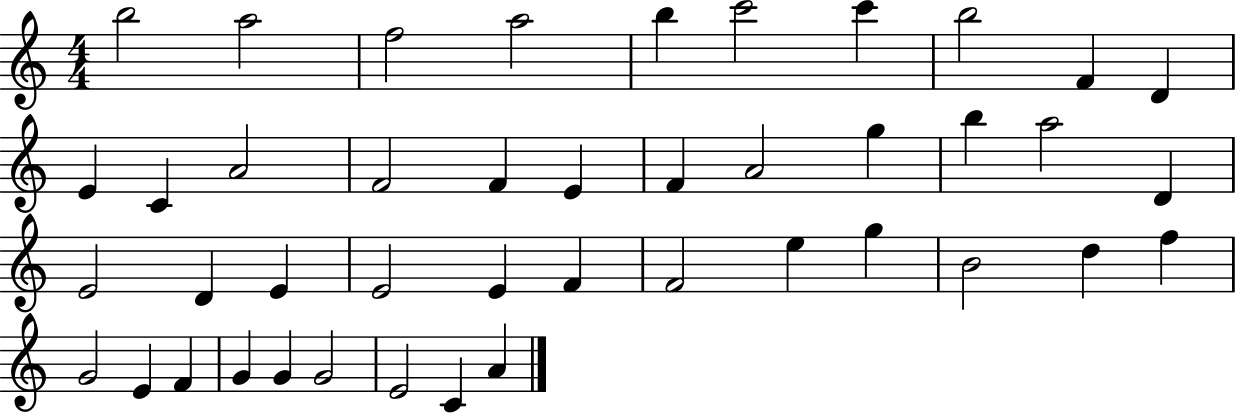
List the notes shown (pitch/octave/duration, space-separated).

B5/h A5/h F5/h A5/h B5/q C6/h C6/q B5/h F4/q D4/q E4/q C4/q A4/h F4/h F4/q E4/q F4/q A4/h G5/q B5/q A5/h D4/q E4/h D4/q E4/q E4/h E4/q F4/q F4/h E5/q G5/q B4/h D5/q F5/q G4/h E4/q F4/q G4/q G4/q G4/h E4/h C4/q A4/q